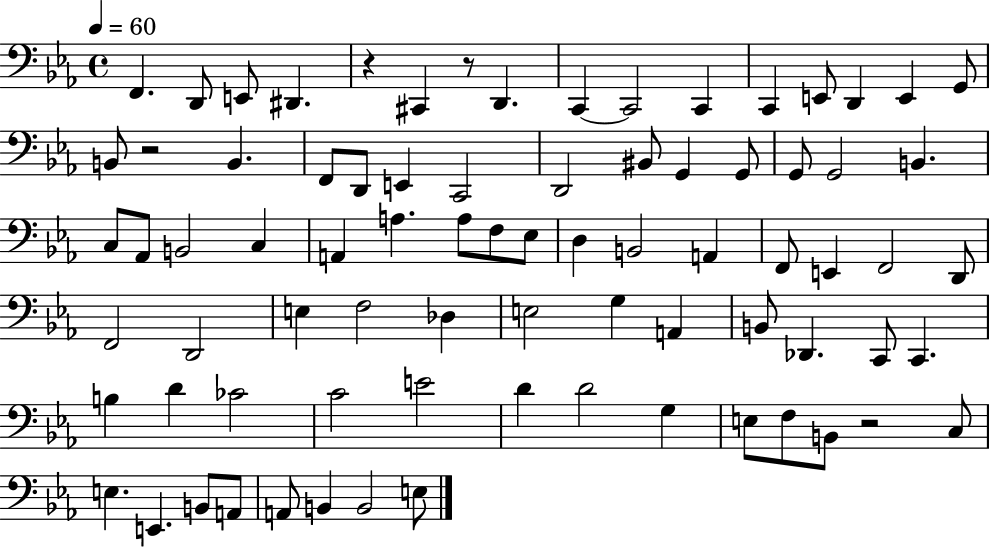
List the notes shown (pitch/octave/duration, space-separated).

F2/q. D2/e E2/e D#2/q. R/q C#2/q R/e D2/q. C2/q C2/h C2/q C2/q E2/e D2/q E2/q G2/e B2/e R/h B2/q. F2/e D2/e E2/q C2/h D2/h B#2/e G2/q G2/e G2/e G2/h B2/q. C3/e Ab2/e B2/h C3/q A2/q A3/q. A3/e F3/e Eb3/e D3/q B2/h A2/q F2/e E2/q F2/h D2/e F2/h D2/h E3/q F3/h Db3/q E3/h G3/q A2/q B2/e Db2/q. C2/e C2/q. B3/q D4/q Cb4/h C4/h E4/h D4/q D4/h G3/q E3/e F3/e B2/e R/h C3/e E3/q. E2/q. B2/e A2/e A2/e B2/q B2/h E3/e